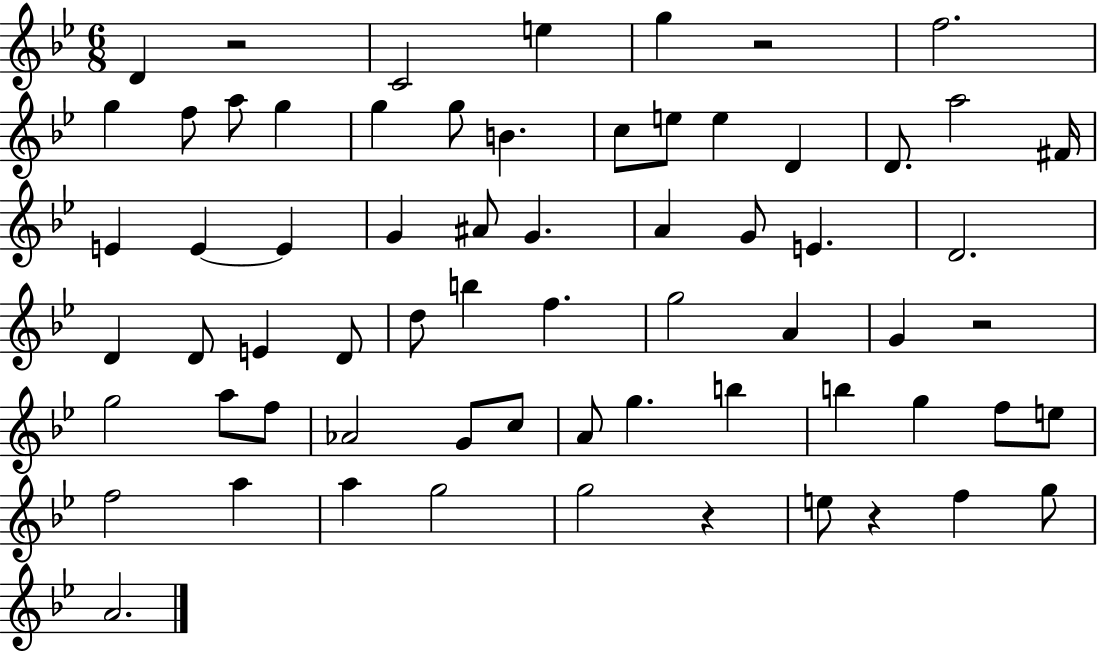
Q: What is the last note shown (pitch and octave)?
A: A4